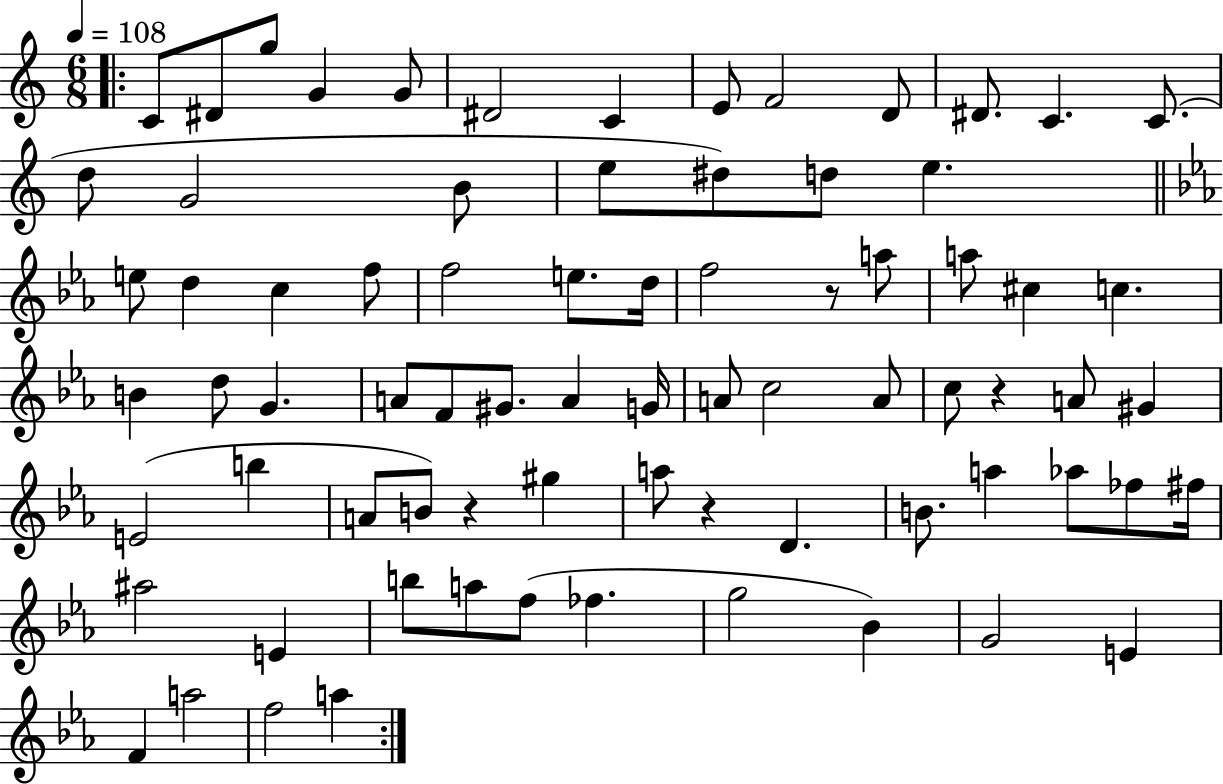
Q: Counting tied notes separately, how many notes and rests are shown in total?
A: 76